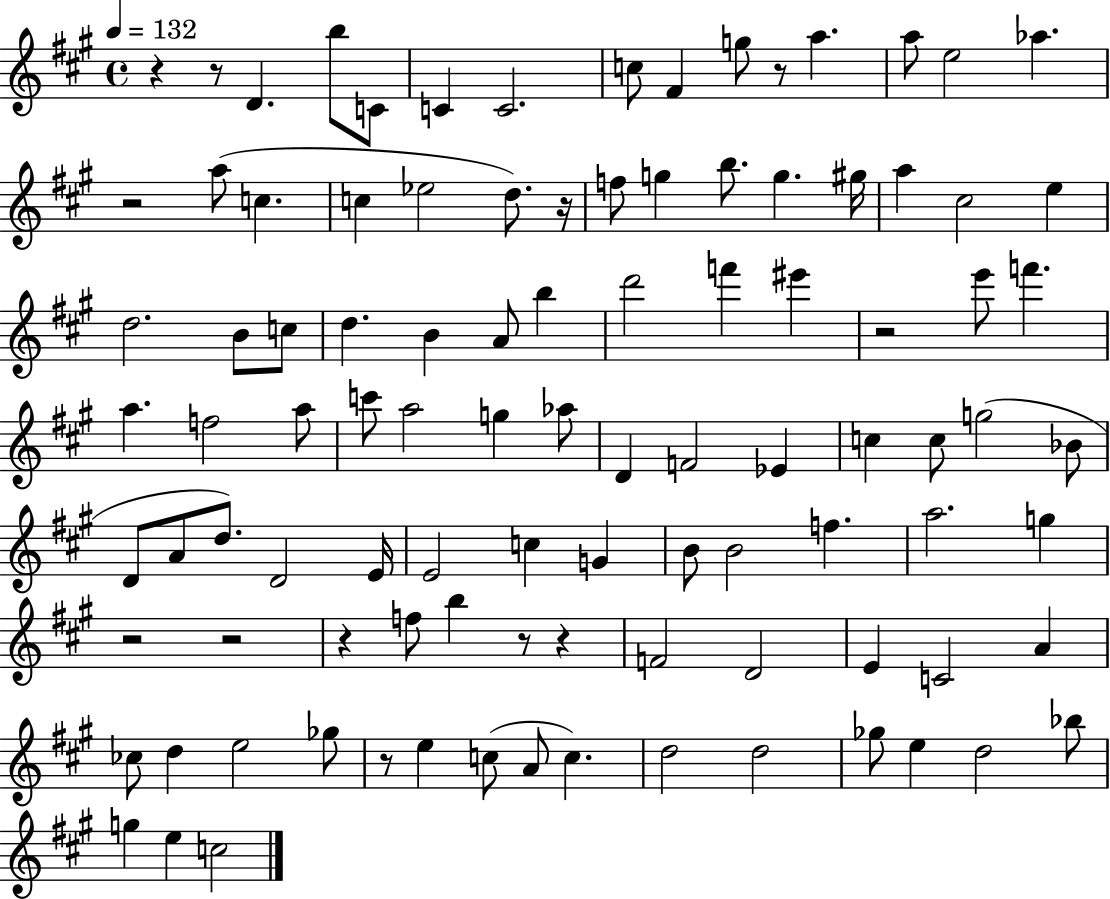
{
  \clef treble
  \time 4/4
  \defaultTimeSignature
  \key a \major
  \tempo 4 = 132
  r4 r8 d'4. b''8 c'8 | c'4 c'2. | c''8 fis'4 g''8 r8 a''4. | a''8 e''2 aes''4. | \break r2 a''8( c''4. | c''4 ees''2 d''8.) r16 | f''8 g''4 b''8. g''4. gis''16 | a''4 cis''2 e''4 | \break d''2. b'8 c''8 | d''4. b'4 a'8 b''4 | d'''2 f'''4 eis'''4 | r2 e'''8 f'''4. | \break a''4. f''2 a''8 | c'''8 a''2 g''4 aes''8 | d'4 f'2 ees'4 | c''4 c''8 g''2( bes'8 | \break d'8 a'8 d''8.) d'2 e'16 | e'2 c''4 g'4 | b'8 b'2 f''4. | a''2. g''4 | \break r2 r2 | r4 f''8 b''4 r8 r4 | f'2 d'2 | e'4 c'2 a'4 | \break ces''8 d''4 e''2 ges''8 | r8 e''4 c''8( a'8 c''4.) | d''2 d''2 | ges''8 e''4 d''2 bes''8 | \break g''4 e''4 c''2 | \bar "|."
}